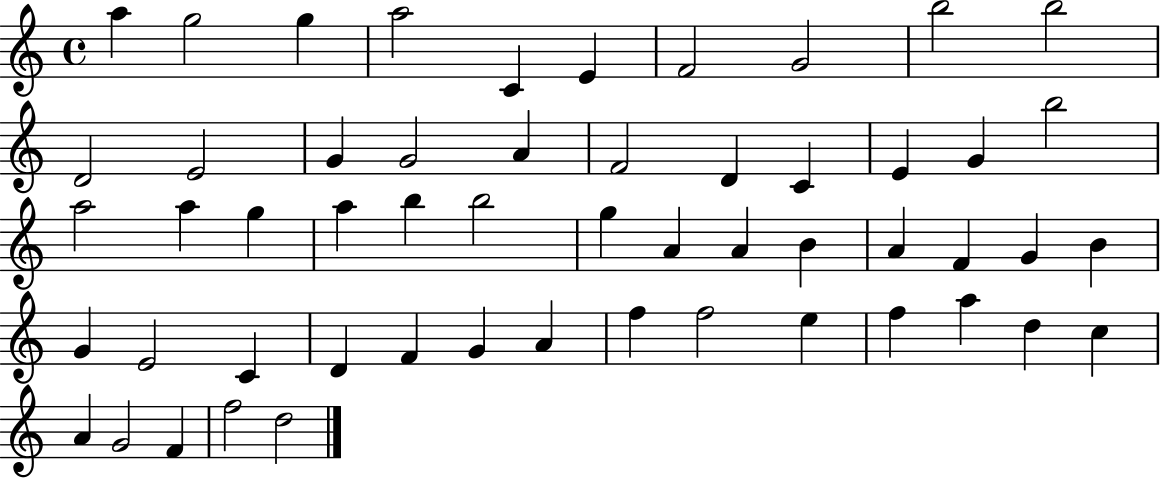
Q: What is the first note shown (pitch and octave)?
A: A5